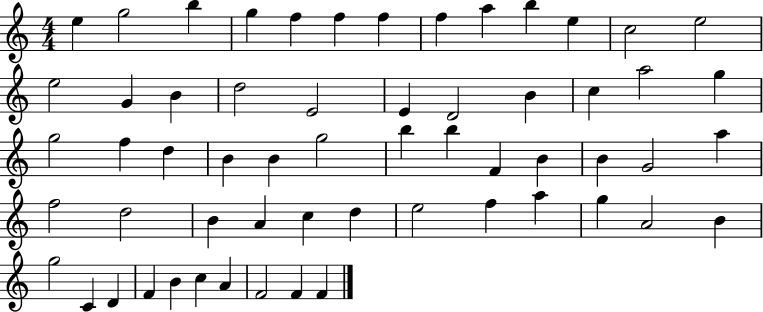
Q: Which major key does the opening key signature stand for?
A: C major